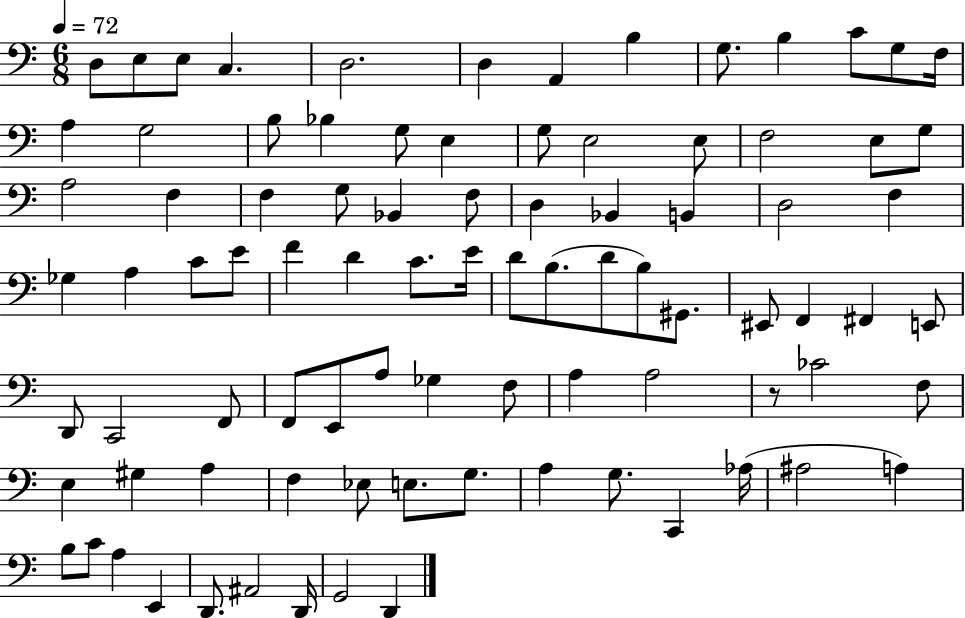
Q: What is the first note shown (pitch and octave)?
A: D3